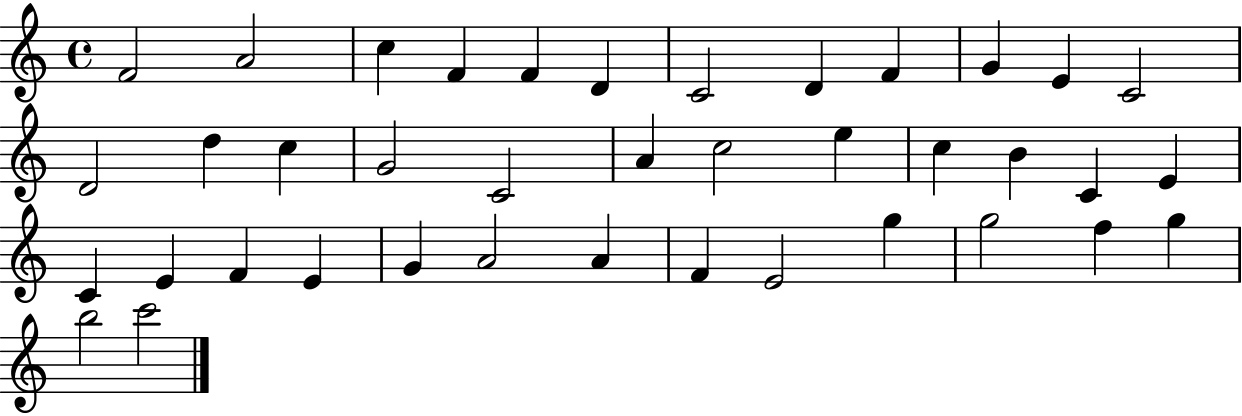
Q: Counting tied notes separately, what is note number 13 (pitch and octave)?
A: D4